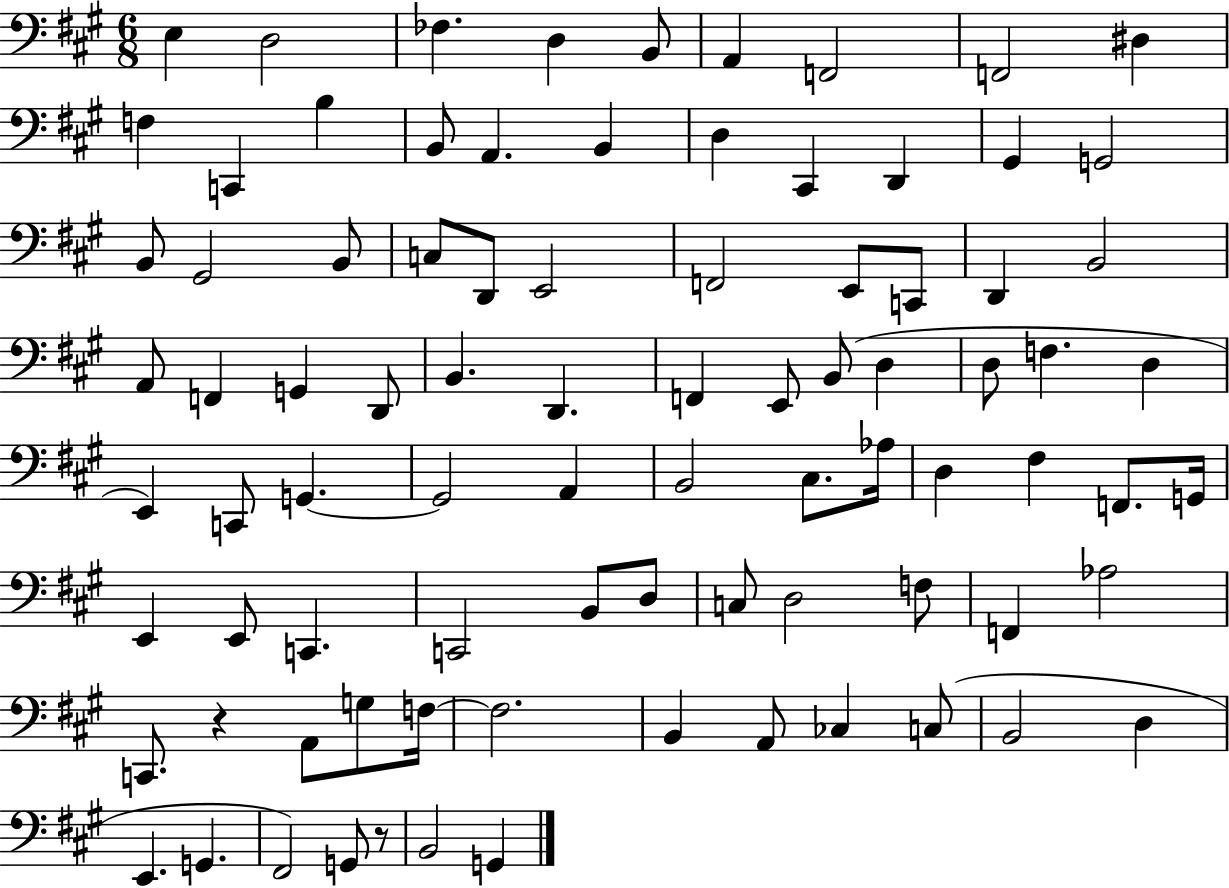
X:1
T:
M:6/8
L:1/8
K:A clef=bass
E,2 D,4 | _F,3 D,2 B,, | A,,2 =F,,4 | =F,,4 ^D,2 |
=F,2 =C,,2 B,2 | B,, A,,3 B,,2 | D,2 C,,2 D,,2 | G,,2 =G,,4 |
B,, G,,4 B,, | =C, D,, E,,4 | =F,,4 E,, =C,, | D,,2 B,,4 |
A,, =F,,2 =G,,2 D,, | B,,3 D,,3 | =F,,2 E,, (B,, D,2 | D, =F,3 D,2 |
E,,2) =C,, =G,,3- | =G,,4 A,,2 | B,,4 C,3/2 _A,/2 | D,2 F,2 =F,,3/2 =G,,/2 |
E,,2 E,, =C,,3 | =C,,4 B,, D, | =C, D,4 =F, | =F,,2 _A,4 |
=C,,3/2 z2 A,, =G, =F,/2- | =F,6 | B,,2 A,, _C,2 (=C, | B,,4 D,2 |
E,,3 =G,,3 | F,,4) =G,, z | B,,4 =G,,2 |]